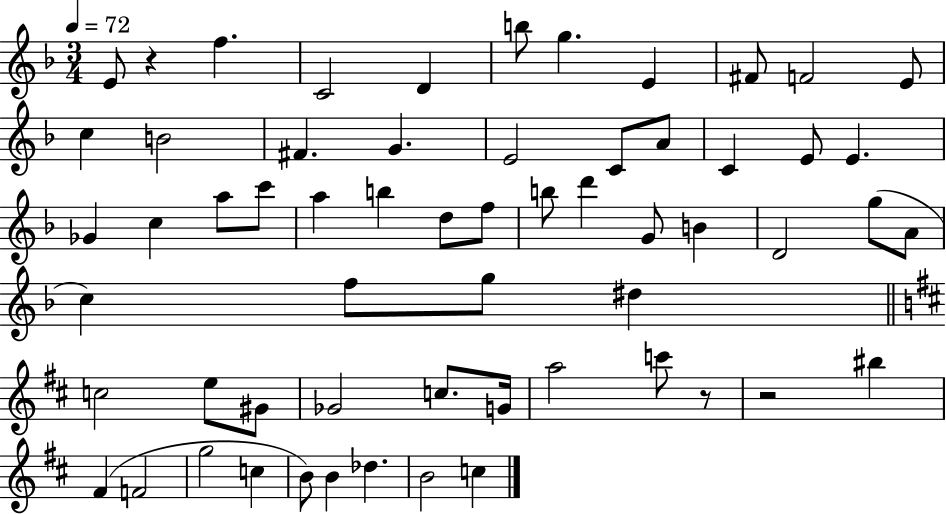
{
  \clef treble
  \numericTimeSignature
  \time 3/4
  \key f \major
  \tempo 4 = 72
  e'8 r4 f''4. | c'2 d'4 | b''8 g''4. e'4 | fis'8 f'2 e'8 | \break c''4 b'2 | fis'4. g'4. | e'2 c'8 a'8 | c'4 e'8 e'4. | \break ges'4 c''4 a''8 c'''8 | a''4 b''4 d''8 f''8 | b''8 d'''4 g'8 b'4 | d'2 g''8( a'8 | \break c''4) f''8 g''8 dis''4 | \bar "||" \break \key b \minor c''2 e''8 gis'8 | ges'2 c''8. g'16 | a''2 c'''8 r8 | r2 bis''4 | \break fis'4( f'2 | g''2 c''4 | b'8) b'4 des''4. | b'2 c''4 | \break \bar "|."
}